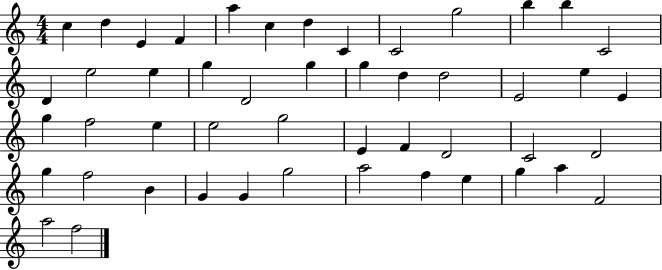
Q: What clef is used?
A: treble